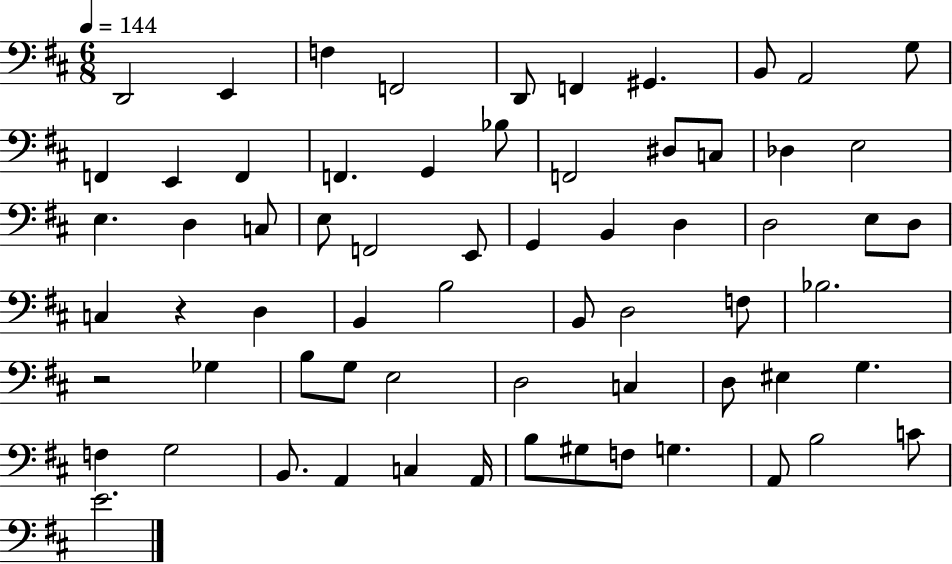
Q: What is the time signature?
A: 6/8